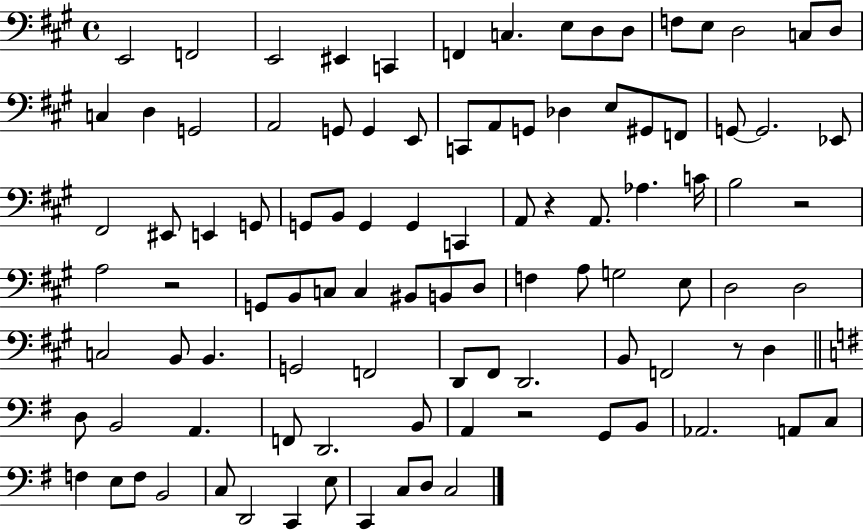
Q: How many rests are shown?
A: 5